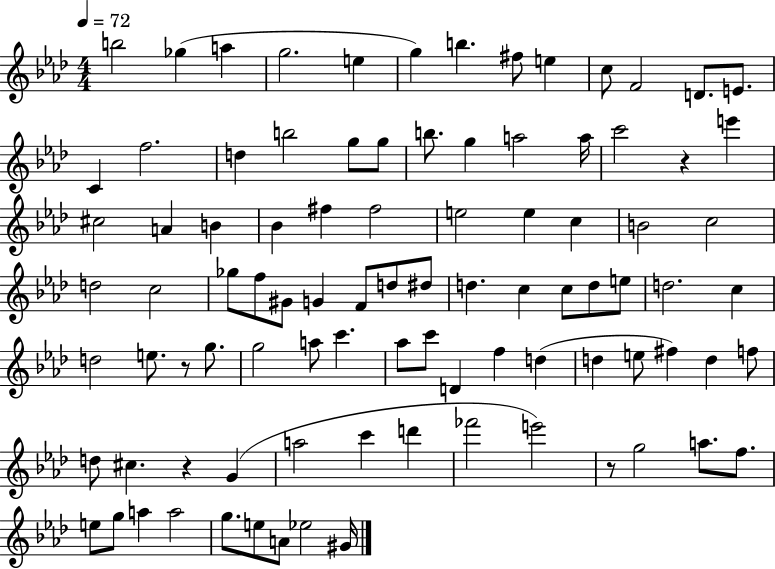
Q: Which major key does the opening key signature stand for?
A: Ab major